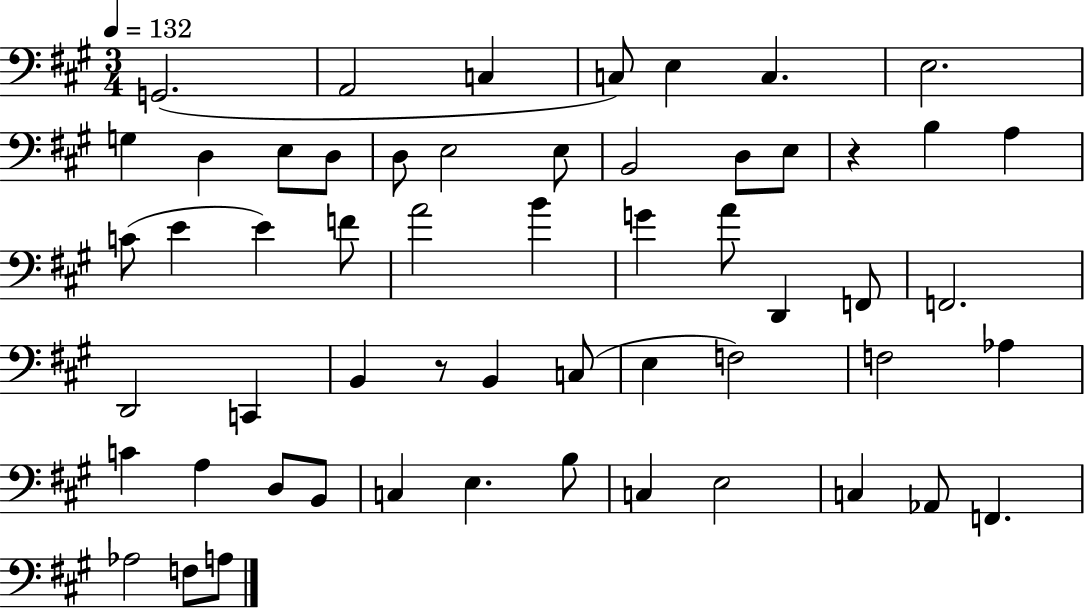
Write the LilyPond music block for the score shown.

{
  \clef bass
  \numericTimeSignature
  \time 3/4
  \key a \major
  \tempo 4 = 132
  g,2.( | a,2 c4 | c8) e4 c4. | e2. | \break g4 d4 e8 d8 | d8 e2 e8 | b,2 d8 e8 | r4 b4 a4 | \break c'8( e'4 e'4) f'8 | a'2 b'4 | g'4 a'8 d,4 f,8 | f,2. | \break d,2 c,4 | b,4 r8 b,4 c8( | e4 f2) | f2 aes4 | \break c'4 a4 d8 b,8 | c4 e4. b8 | c4 e2 | c4 aes,8 f,4. | \break aes2 f8 a8 | \bar "|."
}